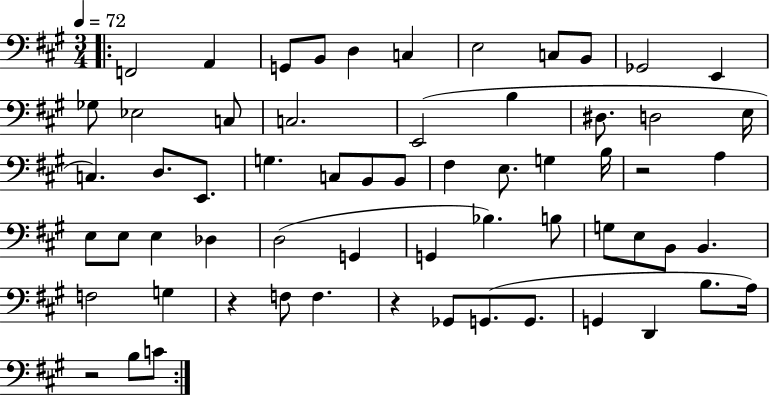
F2/h A2/q G2/e B2/e D3/q C3/q E3/h C3/e B2/e Gb2/h E2/q Gb3/e Eb3/h C3/e C3/h. E2/h B3/q D#3/e. D3/h E3/s C3/q. D3/e. E2/e. G3/q. C3/e B2/e B2/e F#3/q E3/e. G3/q B3/s R/h A3/q E3/e E3/e E3/q Db3/q D3/h G2/q G2/q Bb3/q. B3/e G3/e E3/e B2/e B2/q. F3/h G3/q R/q F3/e F3/q. R/q Gb2/e G2/e. G2/e. G2/q D2/q B3/e. A3/s R/h B3/e C4/e